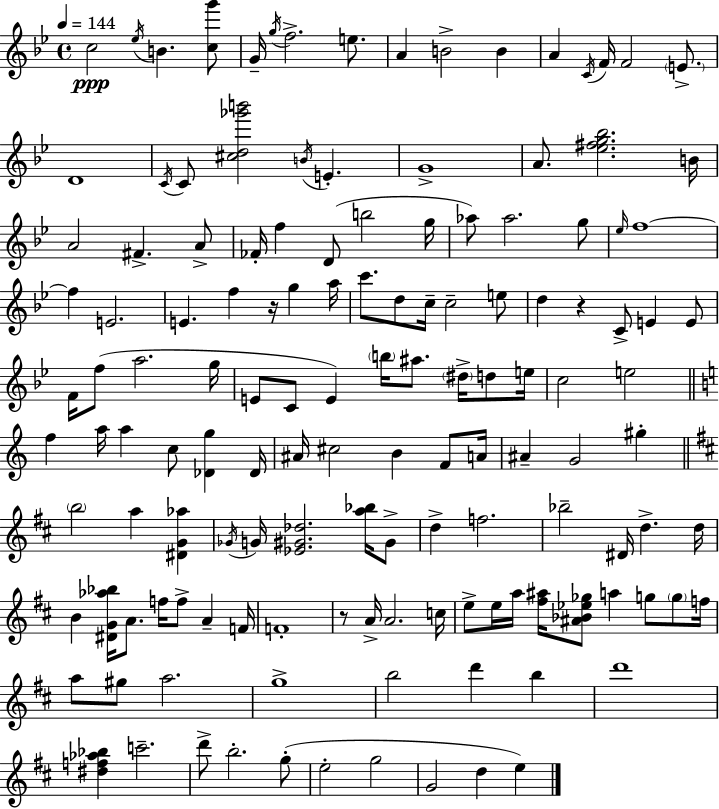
C5/h {Eb5/s} B4/q. [C5,G6]/e G4/s {G5/s} F5/h. E5/e. A4/q B4/h B4/q A4/q {C4/s} F4/s F4/h E4/e. D4/w {C4/s} C4/e [C#5,D5,Gb6,B6]/h {B4/s} E4/q. G4/w A4/e. [Eb5,F#5,G5,Bb5]/h. B4/s A4/h F#4/q. A4/e Fb4/s F5/q D4/e B5/h G5/s Ab5/e Ab5/h. G5/e {Eb5/s} F5/w F5/q E4/h. E4/q. F5/q R/s G5/q A5/s C6/e. D5/e C5/s C5/h E5/e D5/q R/q C4/e E4/q E4/e F4/s F5/e A5/h. G5/s E4/e C4/e E4/q B5/s A#5/e. D#5/s D5/e E5/s C5/h E5/h F5/q A5/s A5/q C5/e [Db4,G5]/q Db4/s A#4/s C#5/h B4/q F4/e A4/s A#4/q G4/h G#5/q B5/h A5/q [D#4,G4,Ab5]/q {Gb4/s} G4/s [Eb4,G#4,Db5]/h. [A5,Bb5]/s G#4/e D5/q F5/h. Bb5/h D#4/s D5/q. D5/s B4/q [D#4,G4,Ab5,Bb5]/s A4/e. F5/s F5/e A4/q F4/s F4/w R/e A4/s A4/h. C5/s E5/e E5/s A5/s [F#5,A#5]/s [A#4,Bb4,Eb5,Gb5]/e A5/q G5/e G5/e F5/s A5/e G#5/e A5/h. G5/w B5/h D6/q B5/q D6/w [D#5,F5,Ab5,Bb5]/q C6/h. D6/e B5/h. G5/e E5/h G5/h G4/h D5/q E5/q